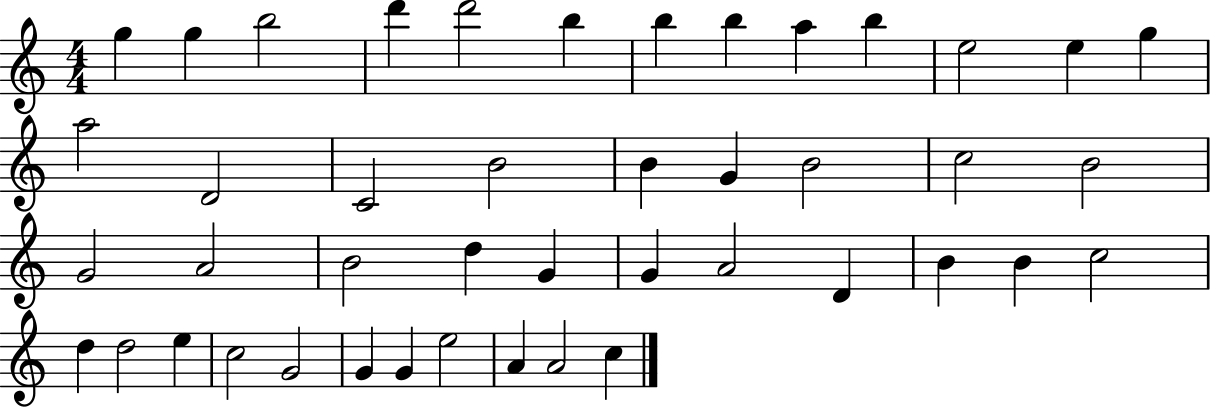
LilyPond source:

{
  \clef treble
  \numericTimeSignature
  \time 4/4
  \key c \major
  g''4 g''4 b''2 | d'''4 d'''2 b''4 | b''4 b''4 a''4 b''4 | e''2 e''4 g''4 | \break a''2 d'2 | c'2 b'2 | b'4 g'4 b'2 | c''2 b'2 | \break g'2 a'2 | b'2 d''4 g'4 | g'4 a'2 d'4 | b'4 b'4 c''2 | \break d''4 d''2 e''4 | c''2 g'2 | g'4 g'4 e''2 | a'4 a'2 c''4 | \break \bar "|."
}